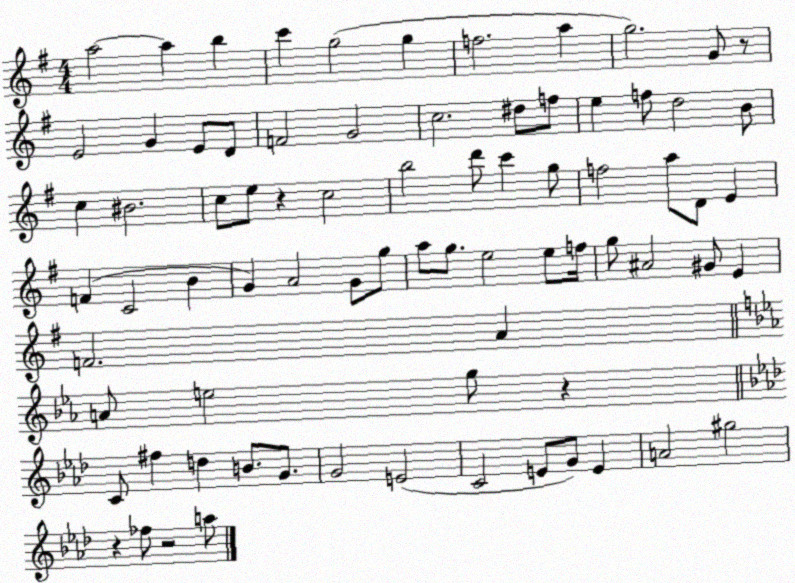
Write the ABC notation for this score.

X:1
T:
M:4/4
L:1/8
K:G
a4- a2 b2 | c'2 (g4 g2 | =f6 a2 | g6) G z |
E4 G2 E D | =F4 G4 | c6 ^d =f | e2 =f d4 B |
c2 ^B6 | c e z2 c4 | b4 d' c'2 g | =f4 a D E2 |
(=F2 C4 B2 | G2) A4 G g | a g3/2 e4 e =f/2 | g ^A4 ^G E2 |
=F6 A2 ||
K:Cm
=A =e4 g z2 ||
K:Ab
C ^f2 =d2 =B3/2 G3/2 | G4 (=E4 | C4 =E G) =E2 | =A4 ^g4 |
z2 _f z4 =a |]